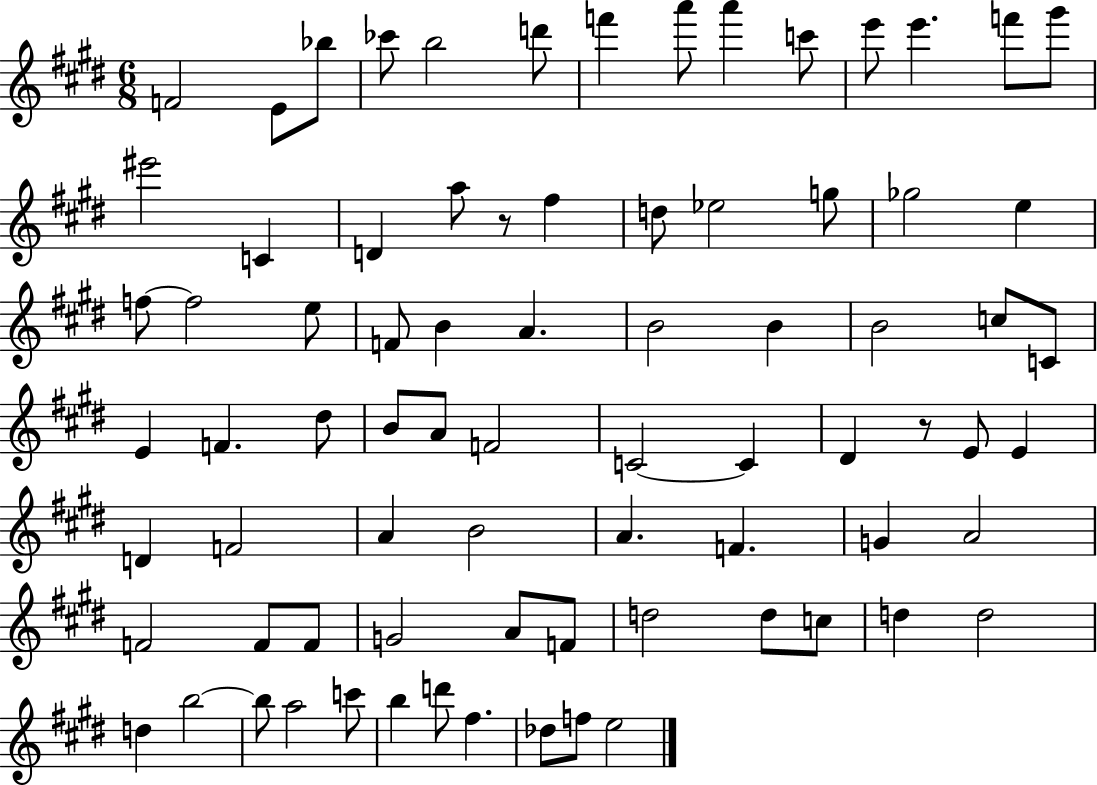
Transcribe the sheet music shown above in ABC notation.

X:1
T:
M:6/8
L:1/8
K:E
=F4 E _b | _c' b4 =d' | =f'2 a' a'2 =c' | e' e'3 =f' g' |
^e'4 =C2 | =D2 a z f2 | =d _e4 =g | _g4 e2 |
=f- =f4 e | =F B2 A3 | B4 B2 | B4 =c =C |
E2 =F3 d | B A =F4 | =C4- =C2 | D2 z E E2 |
=D2 =F4 | A2 B4 | A3 =F3 | =G2 A4 |
=F4 =F =F | =G4 A =F | =d4 =d =c | =d2 =d4 |
=d2 b4- | b a4 =c' | b2 =d' f3 | _d =f e4 |]